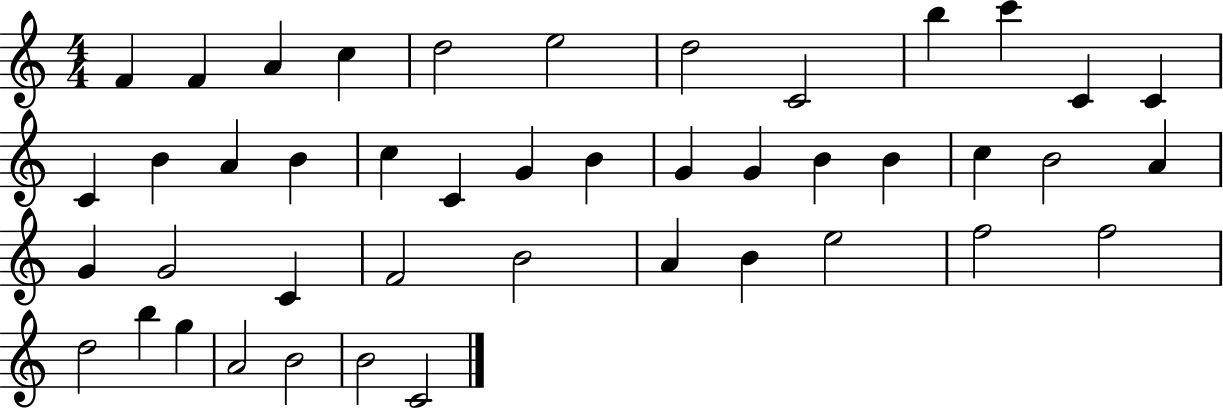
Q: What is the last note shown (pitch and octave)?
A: C4